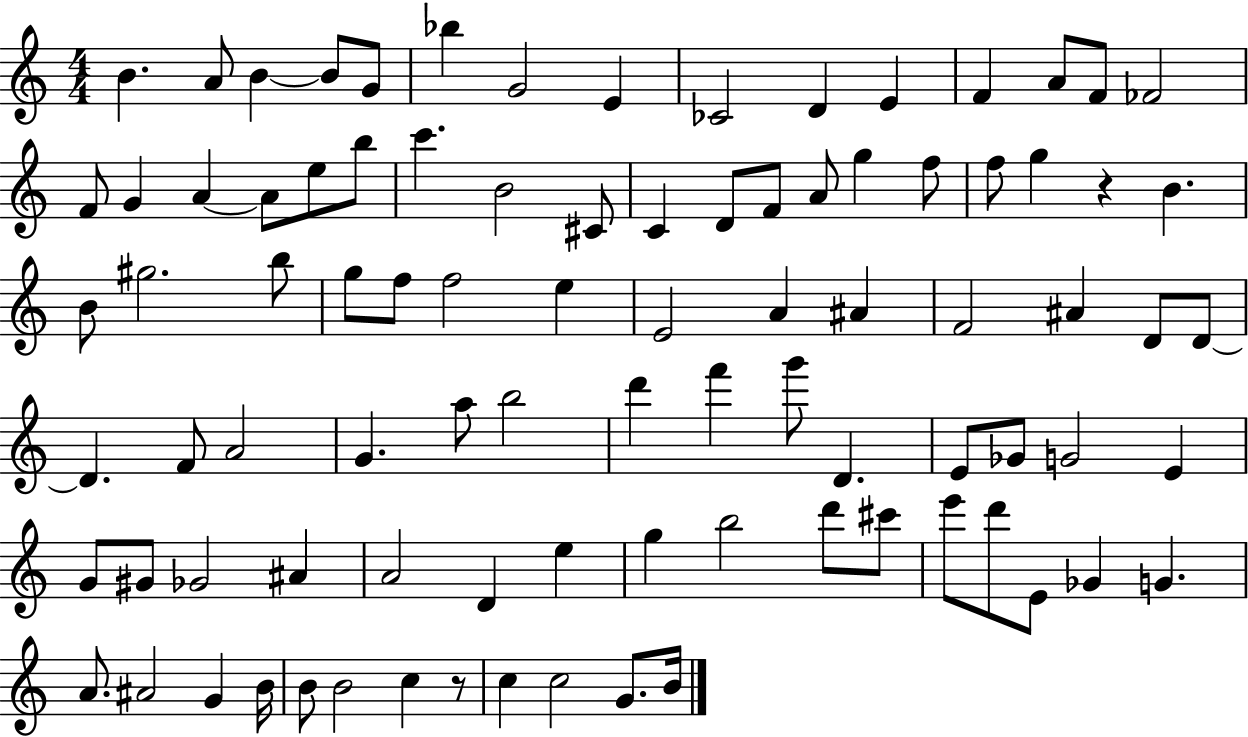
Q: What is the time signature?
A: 4/4